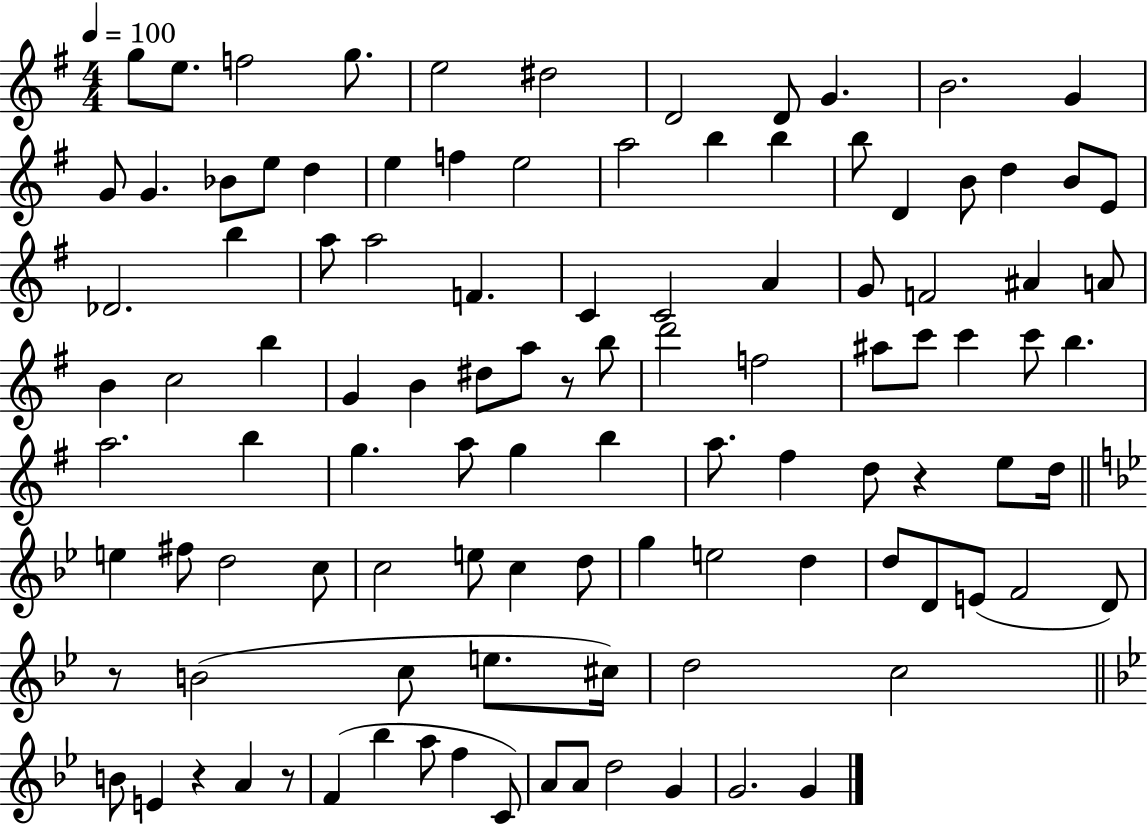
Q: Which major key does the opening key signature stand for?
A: G major